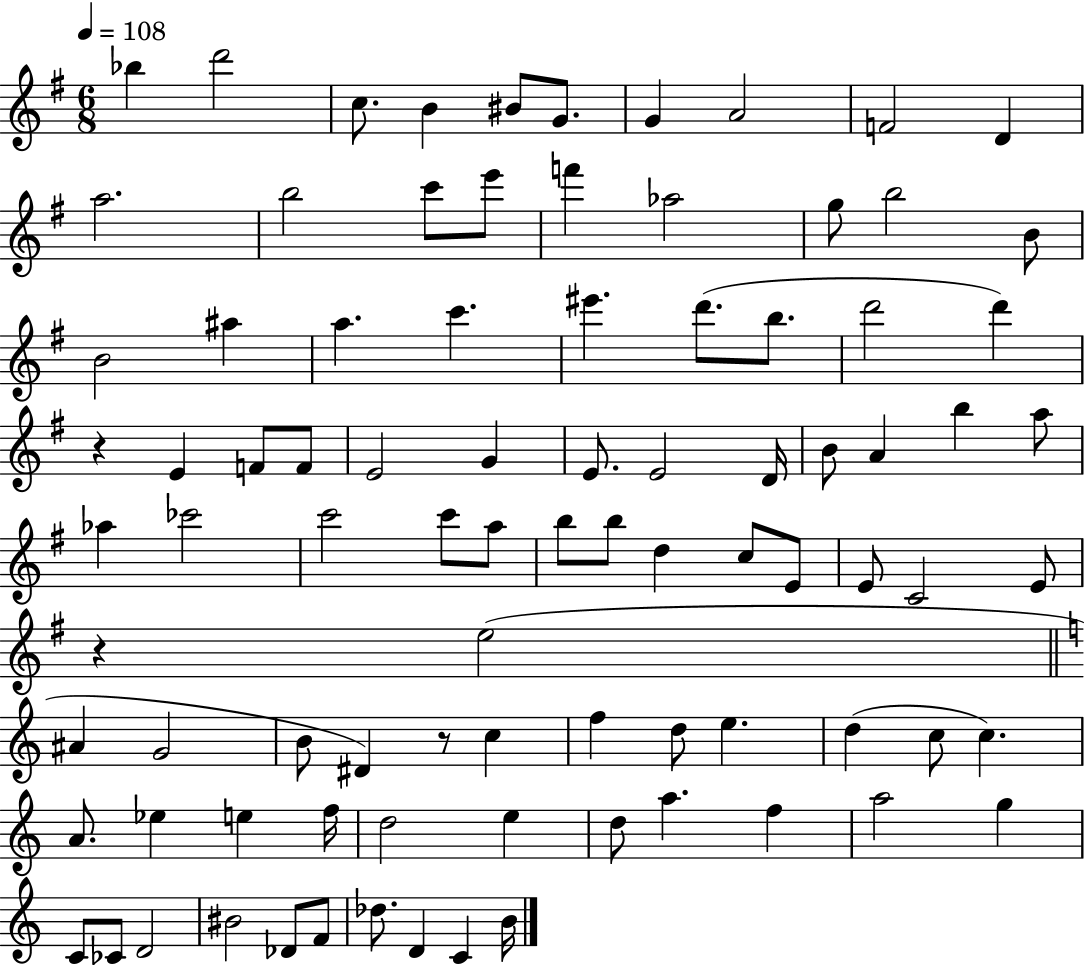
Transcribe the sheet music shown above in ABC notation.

X:1
T:
M:6/8
L:1/8
Q:1/4=108
K:G
_b2 d'4 | c3/2 B2 ^B G3/2 | G2 A4 | =F4 D2 |
a6 | b4 c' e' | =f'2 _a4 | g b4 B |
B4 ^a2 | a3 c'3 | ^e'3 (d'3/2 b3/2 | d'4 d'2) |
z2 E2 =F =F | E4 G2 | E3/2 E4 D/2 | B A2 b2 a |
_a2 _c'4 | c'4 c' a | b b d2 c E | E C4 E |
z2 (e4 ||
K:C
^A2 G4 | B ^D2) z c2 | f2 d e3 | (d2 c c3) |
A3/2 _e2 =e2 f/2 | d4 e2 | d a3 f2 | a4 g2 |
C _C D4 | ^B4 _D F | _d3/2 =D2 C2 B/2 |]